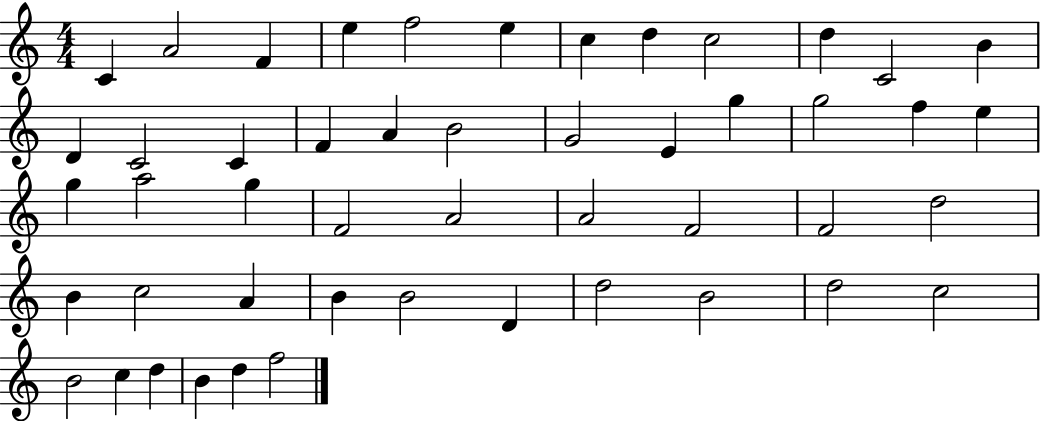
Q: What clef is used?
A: treble